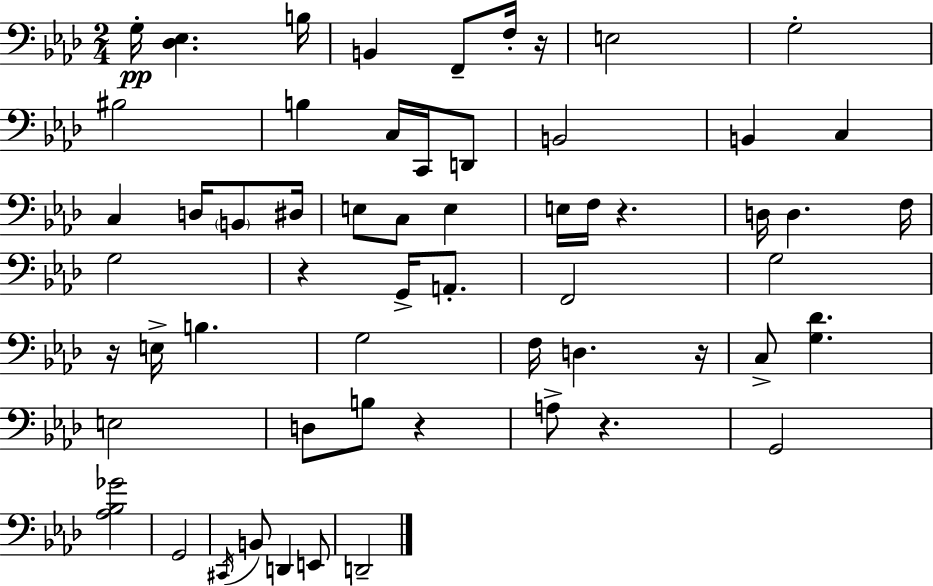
X:1
T:
M:2/4
L:1/8
K:Fm clef=bass
!pp!.G,/2 [D,E,]3 =B,/2 | =B,,2 !tenuto!F,, .F,/2 z/2 | =E,4 | .G,4 |
^B,4 | =B,2 C,/2 C,,/2 =D,, | =B,,4 | =B,,2 C,2 |
C,2 =D,/2 =B,, ^D,/2 | =E, C, =E,2 | =E,/2 F,/2 z3 | =D,/2 =D,3 F,/2 |
G,4 | z2 !accent!G,,/2 .=A,,3/2 | F,,4 | G,4 |
z/2 !accent!=E,/2 =B,3 | G,4 | F,/2 =D,3 z/2 | !accent!C, [G,D]3 |
=E,4 | =D, =B, z2 | !accent!=A, z3 | G,,4 |
[A,B,_G]4 | G,,4 | {/^C,,/2} =B,, =D,,2 =E,, | !tenuto!=D,,4 |]